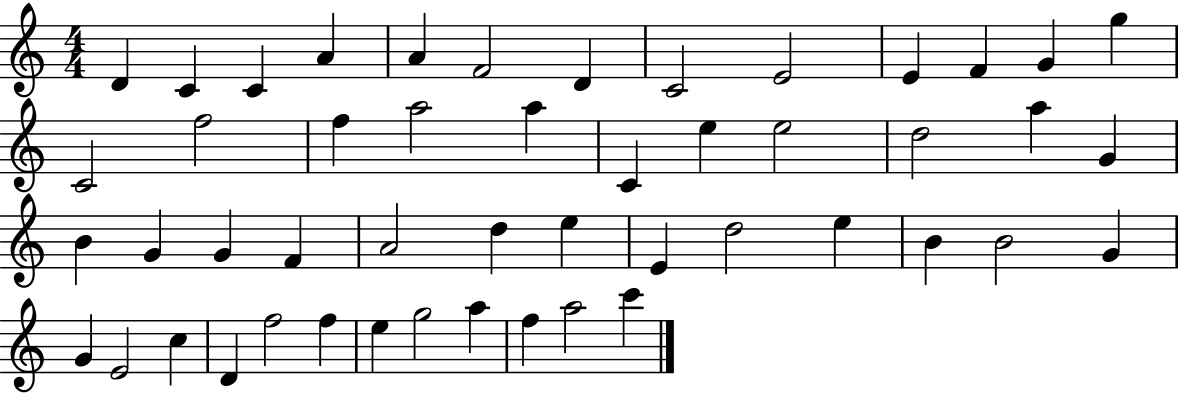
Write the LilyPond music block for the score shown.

{
  \clef treble
  \numericTimeSignature
  \time 4/4
  \key c \major
  d'4 c'4 c'4 a'4 | a'4 f'2 d'4 | c'2 e'2 | e'4 f'4 g'4 g''4 | \break c'2 f''2 | f''4 a''2 a''4 | c'4 e''4 e''2 | d''2 a''4 g'4 | \break b'4 g'4 g'4 f'4 | a'2 d''4 e''4 | e'4 d''2 e''4 | b'4 b'2 g'4 | \break g'4 e'2 c''4 | d'4 f''2 f''4 | e''4 g''2 a''4 | f''4 a''2 c'''4 | \break \bar "|."
}